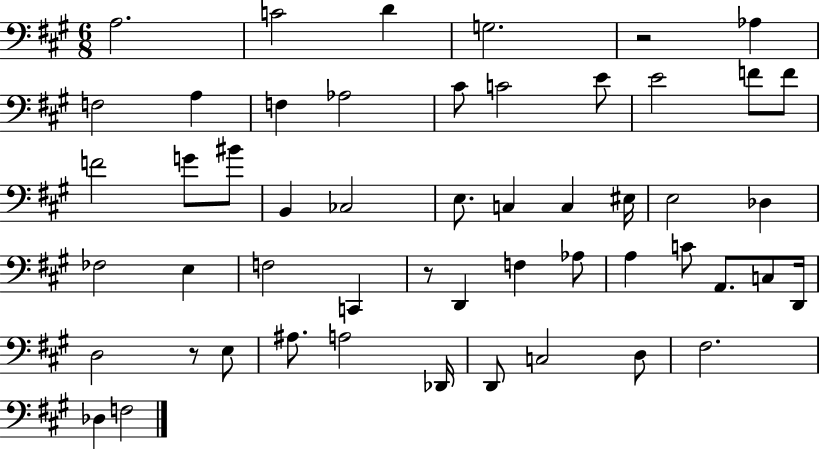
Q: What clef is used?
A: bass